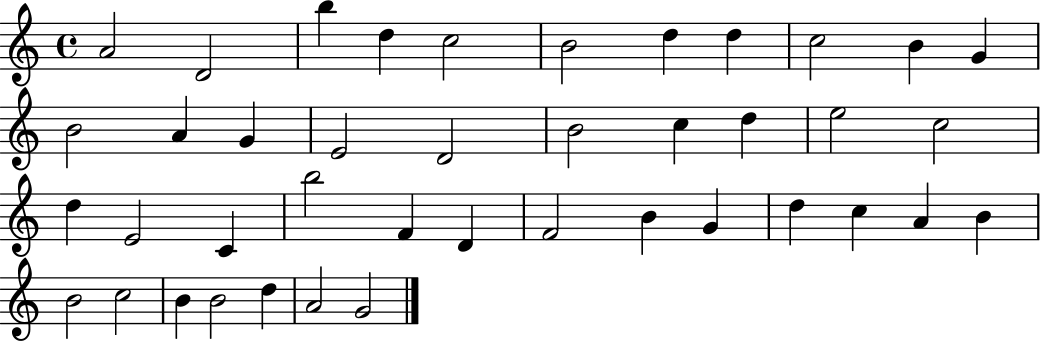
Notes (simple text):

A4/h D4/h B5/q D5/q C5/h B4/h D5/q D5/q C5/h B4/q G4/q B4/h A4/q G4/q E4/h D4/h B4/h C5/q D5/q E5/h C5/h D5/q E4/h C4/q B5/h F4/q D4/q F4/h B4/q G4/q D5/q C5/q A4/q B4/q B4/h C5/h B4/q B4/h D5/q A4/h G4/h